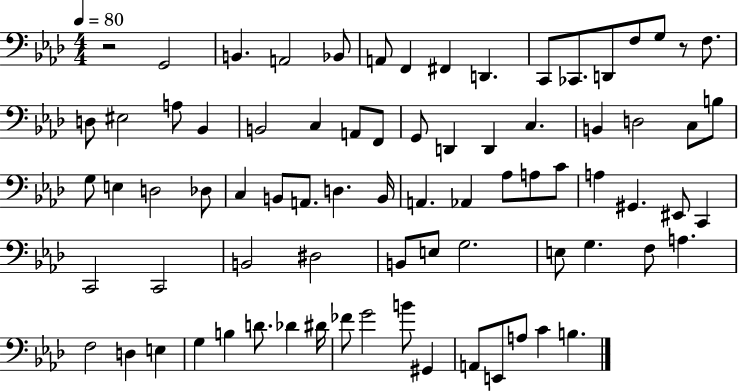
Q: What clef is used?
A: bass